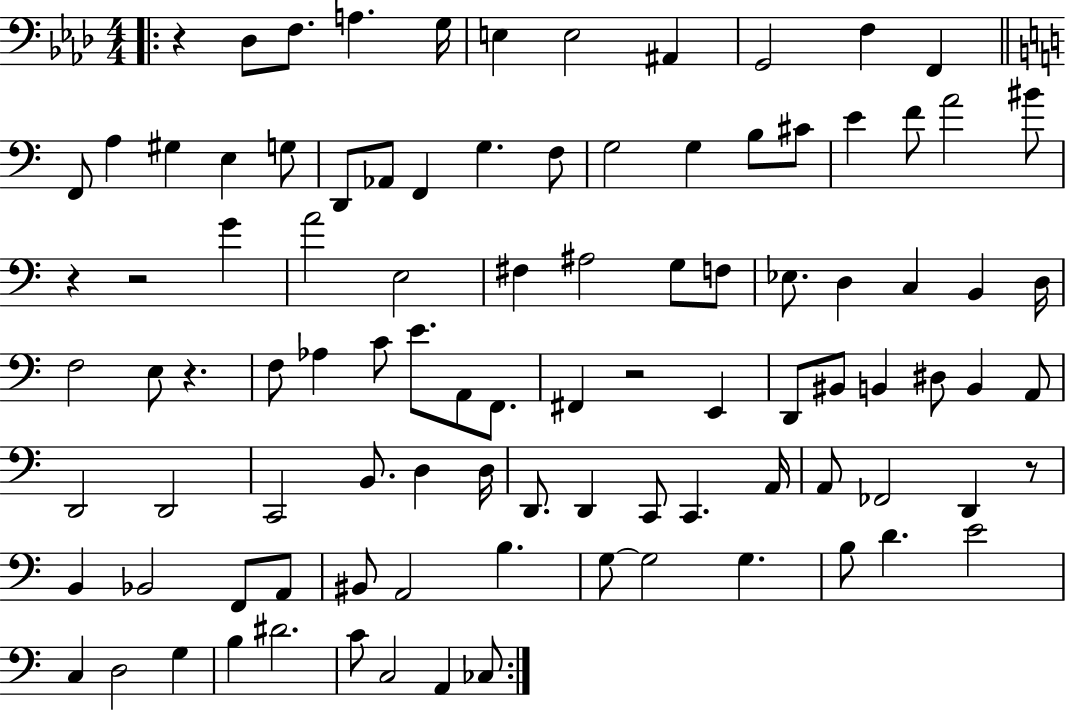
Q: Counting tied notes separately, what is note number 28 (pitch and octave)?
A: B#4